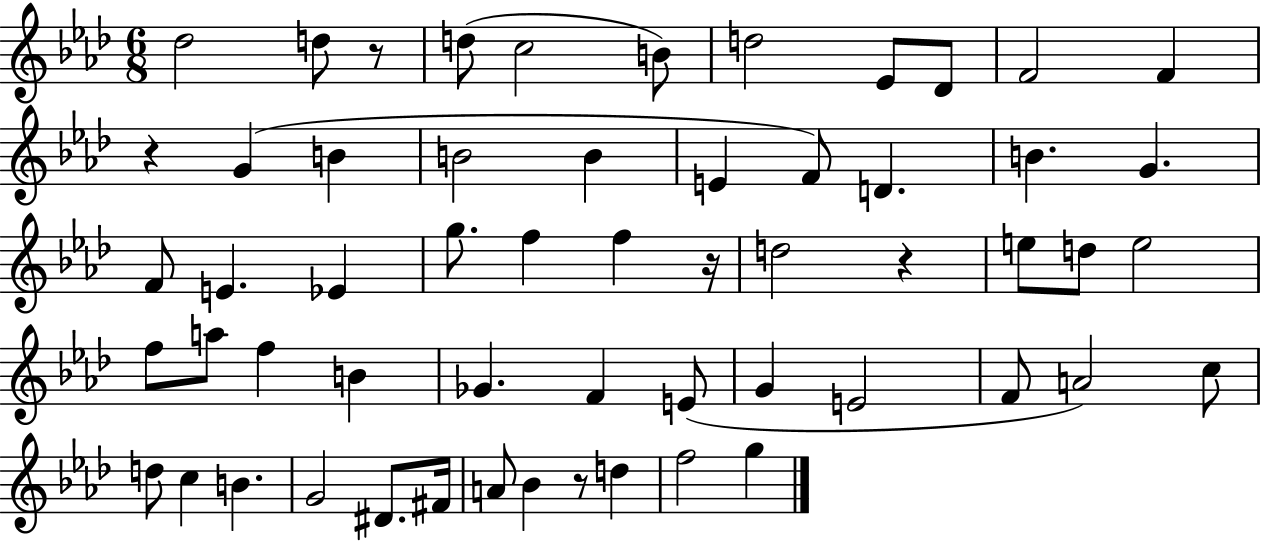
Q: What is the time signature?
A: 6/8